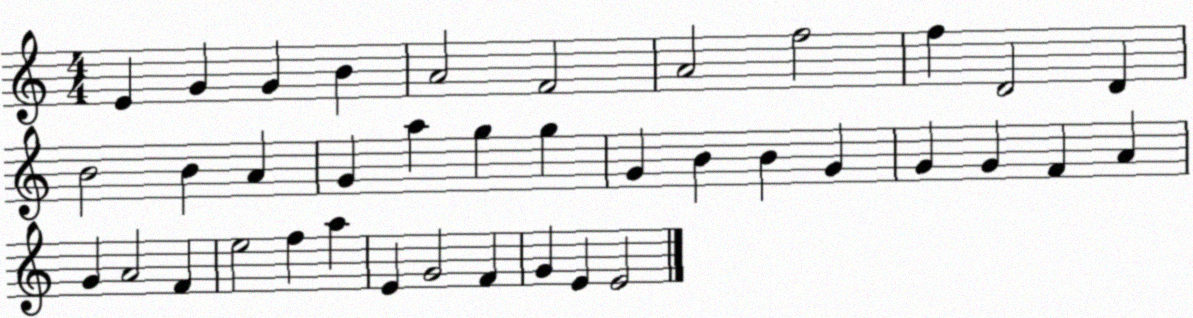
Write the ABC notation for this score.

X:1
T:
M:4/4
L:1/8
K:C
E2 G2 G2 B2 | A4 F4 | A4 f4 | f2 D4 D2 |
B4 B2 A2 | G2 a2 g2 g2 | G2 B2 B2 G2 | G2 G2 F2 A2 |
G2 A4 F2 | e4 f2 a2 | E2 G4 F2 | G2 E2 E4 |]